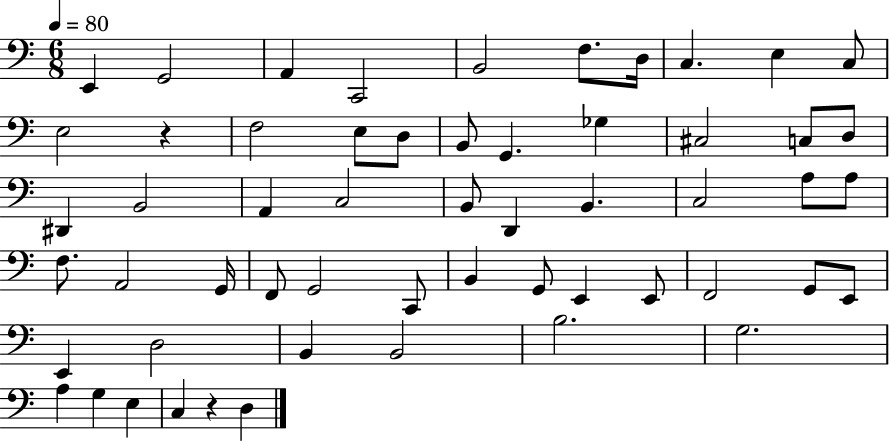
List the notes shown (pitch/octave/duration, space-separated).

E2/q G2/h A2/q C2/h B2/h F3/e. D3/s C3/q. E3/q C3/e E3/h R/q F3/h E3/e D3/e B2/e G2/q. Gb3/q C#3/h C3/e D3/e D#2/q B2/h A2/q C3/h B2/e D2/q B2/q. C3/h A3/e A3/e F3/e. A2/h G2/s F2/e G2/h C2/e B2/q G2/e E2/q E2/e F2/h G2/e E2/e E2/q D3/h B2/q B2/h B3/h. G3/h. A3/q G3/q E3/q C3/q R/q D3/q